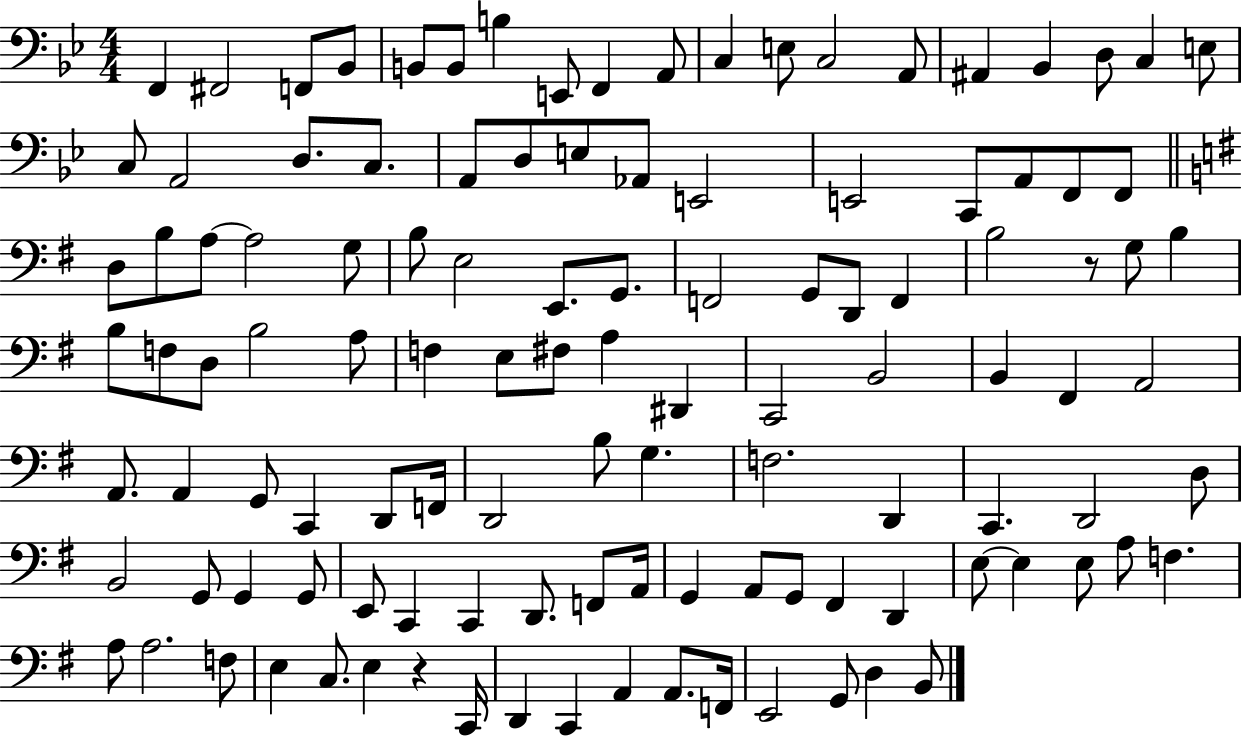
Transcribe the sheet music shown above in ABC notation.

X:1
T:
M:4/4
L:1/8
K:Bb clef=bass
F,,2 ^F,,4 =F,, B,, | =B,, =B,, =B,2 =E,, F,,2 A,, | C,2 =E, C,4 A,, | ^A,,2 B,,2 D, C,2 =E, |
C, A,,4 D,3/2 C,3/2 | A,, D, =E, _A,, =E,,4 | =E,,4 C,, A,, F,, F,, ||
K:G clef=bass
D, B, A,- A,4 G, | B, E,4 E,,3/2 G,,3/2 | =F,,4 G,, D,, =F,,2 | B,4 z G, B,2 |
B, =F, D, B,4 A, | =F,2 E, ^F, A,2 ^D,,2 | C,,4 B,,4 | B,,2 F,,2 A,,4 |
A,,3/2 A,,2 G,, C,,2 D,, =F,,/2 | D,,4 B, G,3 | =F,6 D,,2 | C,,3 D,,4 D, |
B,,4 G,, G,,2 G,, | E,, C,,2 C,,2 D,,3/2 =F,, A,,/2 | G,,2 A,, G,, F,,2 D,,2 | E,- E,2 E, A, =F,3 |
A, A,6 =F, | E,2 C,3/2 E,2 z2 C,,/2 | D,,2 C,,2 A,,2 A,,3/2 =F,,/2 | E,,4 G,, D,2 B,, |]